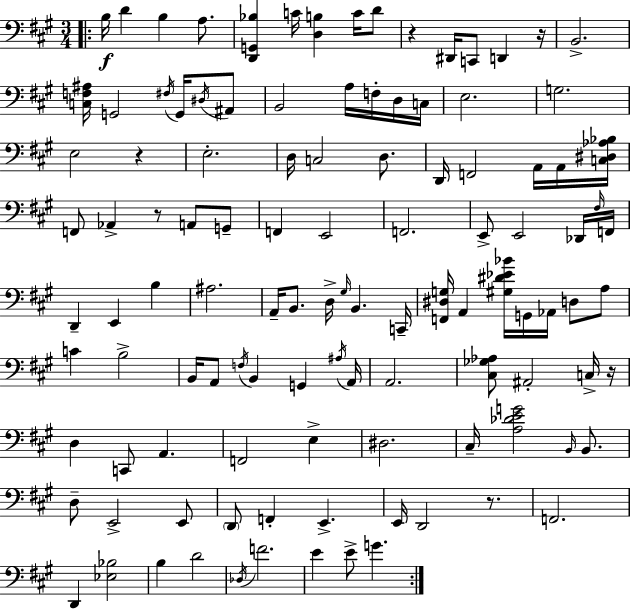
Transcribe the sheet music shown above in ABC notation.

X:1
T:
M:3/4
L:1/8
K:A clef=bass
|: !f!B,/2 D2 B,2 A,3/2 | [D,,=G,,_B,]2 =C/2 [D,=B,]2 =C/2 D | z2 ^D,,/2 =C,, =D,,2 z/2 | !accent!B,,6 |
[=C,=F,^A,]/2 =G,,4 {/^F,/2} =G,,/2 {/^D,/2} ^A,, | B,,4 A,/2 .=F,/2 D,/2 =C,/2 | E,6 | =G,6 |
E,4 z2 | .E,6 | D,/2 =C,4 D,3/2 | D,,/2 =F,,4 A,,/2 A,,/2 [=C,^D,_A,_B,]/2 |
=F,, !accent!_A,,2 z =A,, !tenuto!=G,, | =F,,2 E,,4 | =F,,6 | !accent!E,, E,,4 _D,,/2 {F,/2} =F,,/2 |
!tenuto!D,,2 E,,2 B,2 | ^A,6 | !tenuto!A,,/2 B,,3/2 !accent!D,/2 {G,/2} B,,3 !tenuto!=C,,/2 | [=F,,^D,=G,]/2 A,,2 [^G,^D_E_B]/2 =G,,/2 _A,,/2 =D, =A, |
=C2 !accent!B,4 | B,,/2 A,, {/=F,/2} B,,2 =G,,2 {/^A,/2} =A,,/2 | A,,6 | [C,_G,_A,] .^A,,4 !accent!=C,/2 z/2 |
D,2 =C,, A,,3 | =F,,4 !accent!E,2 | ^D,6 | !tenuto!C,/2 [A,_DE=G]4 {B,,/2} B,,3/2 |
!tenuto!D, !accent!E,,4 E,, | D,, .=F,,2 !accent!E,,3 | E,,/2 D,,4 z3/2 | =F,,6 |
D,,2 [_E,_B,]4 | B,2 D4 | {/_D,/2} =F6 | E2 !accent!E =G3 :|